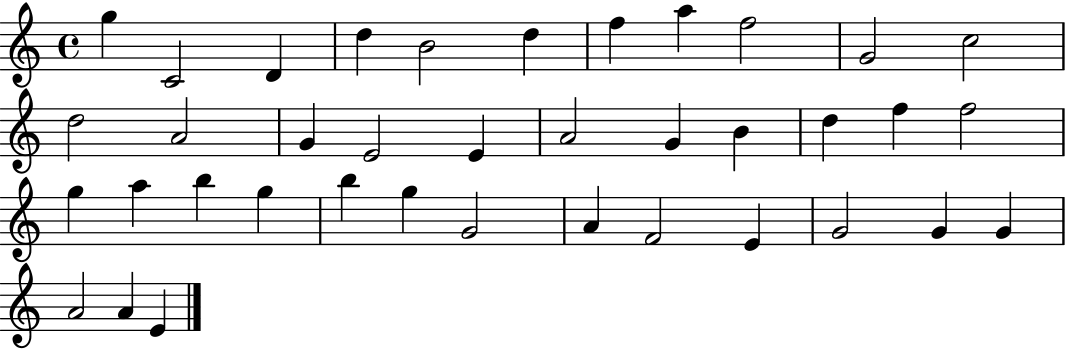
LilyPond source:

{
  \clef treble
  \time 4/4
  \defaultTimeSignature
  \key c \major
  g''4 c'2 d'4 | d''4 b'2 d''4 | f''4 a''4 f''2 | g'2 c''2 | \break d''2 a'2 | g'4 e'2 e'4 | a'2 g'4 b'4 | d''4 f''4 f''2 | \break g''4 a''4 b''4 g''4 | b''4 g''4 g'2 | a'4 f'2 e'4 | g'2 g'4 g'4 | \break a'2 a'4 e'4 | \bar "|."
}